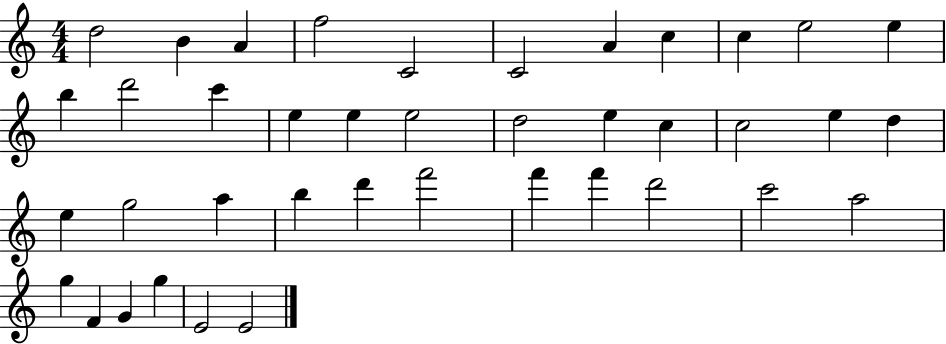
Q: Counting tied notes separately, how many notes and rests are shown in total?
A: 40